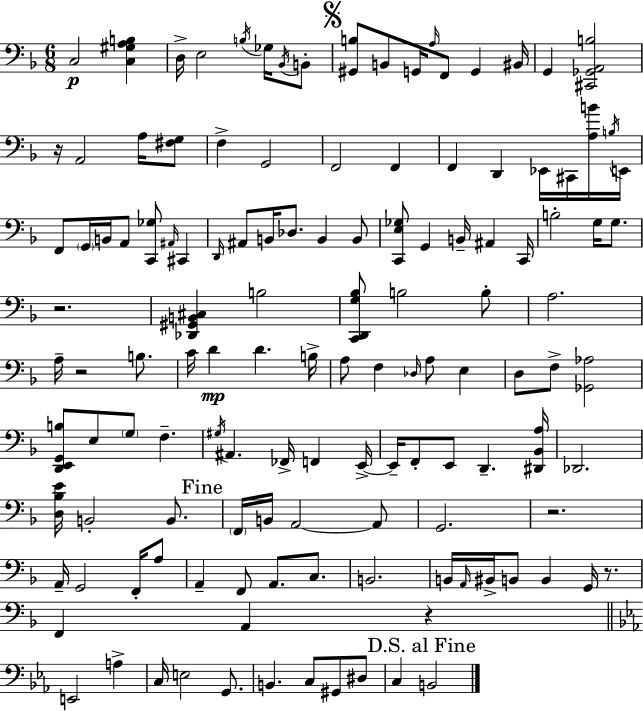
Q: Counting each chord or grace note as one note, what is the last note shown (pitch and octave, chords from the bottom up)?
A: B2